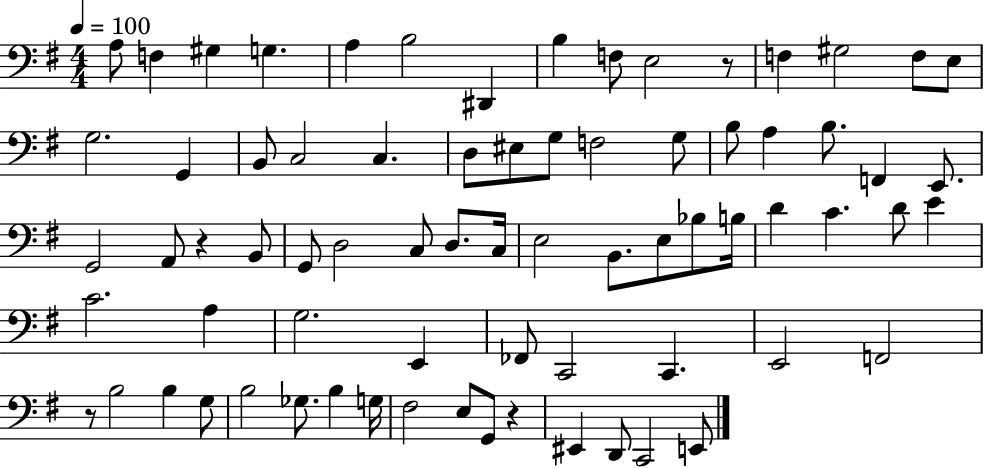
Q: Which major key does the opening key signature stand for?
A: G major